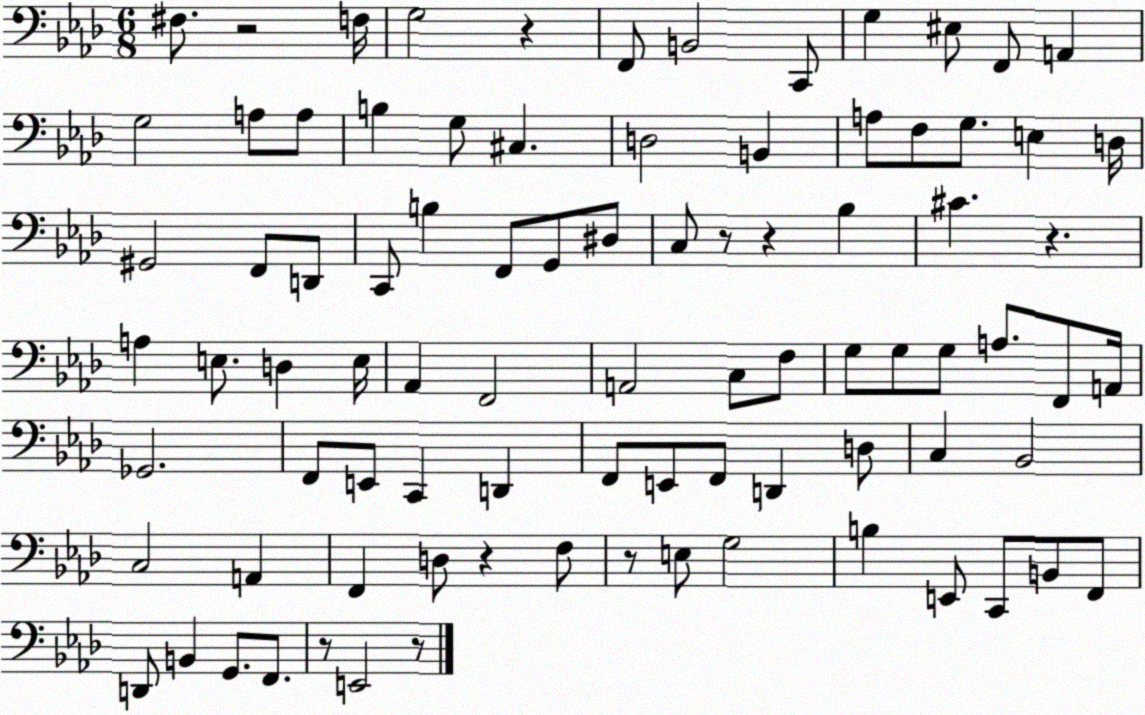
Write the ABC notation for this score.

X:1
T:
M:6/8
L:1/8
K:Ab clef=bass
^F,3/2 z4 =F,/2 | G,4 z2 | F,, =B,,4 C,, | G,2 ^E, F,, =A,,2 |
G,4 =A, =A, | =B,2 G, ^C,3 | =D,4 =B,,2 | =A, F, G,3/2 =E,2 =D,/2 |
^G,,4 F,, =D,, | C,, =B,2 F,, G,, ^D, | C, z z2 B,2 | ^C3 z3 |
=A,2 =E,3/2 =D,2 =E,/2 | A,,2 F,,4 | =A,,4 C, F, | G, G, G, =A,3/2 F,, =A,,/2 |
_G,,6 | F,, =E,, C,,2 =D,,2 | F,, =E,, F,, =D,,2 =D, | C,2 B,,4 |
C,4 =A,,2 | F,,2 =D, z2 F, | z =E, G,4 | =B,2 =E,, C,, =B,, F,, |
=D,, =B,,2 G,,3/2 F,,3/2 | z =E,,4 z |]